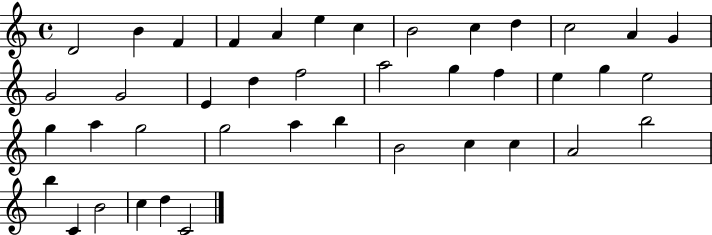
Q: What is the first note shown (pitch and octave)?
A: D4